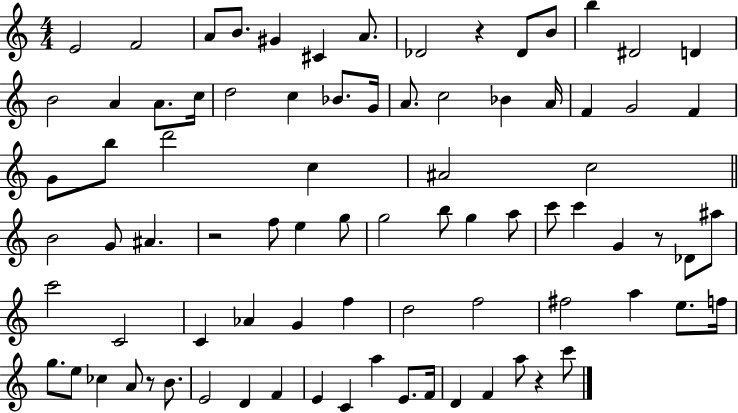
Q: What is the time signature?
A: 4/4